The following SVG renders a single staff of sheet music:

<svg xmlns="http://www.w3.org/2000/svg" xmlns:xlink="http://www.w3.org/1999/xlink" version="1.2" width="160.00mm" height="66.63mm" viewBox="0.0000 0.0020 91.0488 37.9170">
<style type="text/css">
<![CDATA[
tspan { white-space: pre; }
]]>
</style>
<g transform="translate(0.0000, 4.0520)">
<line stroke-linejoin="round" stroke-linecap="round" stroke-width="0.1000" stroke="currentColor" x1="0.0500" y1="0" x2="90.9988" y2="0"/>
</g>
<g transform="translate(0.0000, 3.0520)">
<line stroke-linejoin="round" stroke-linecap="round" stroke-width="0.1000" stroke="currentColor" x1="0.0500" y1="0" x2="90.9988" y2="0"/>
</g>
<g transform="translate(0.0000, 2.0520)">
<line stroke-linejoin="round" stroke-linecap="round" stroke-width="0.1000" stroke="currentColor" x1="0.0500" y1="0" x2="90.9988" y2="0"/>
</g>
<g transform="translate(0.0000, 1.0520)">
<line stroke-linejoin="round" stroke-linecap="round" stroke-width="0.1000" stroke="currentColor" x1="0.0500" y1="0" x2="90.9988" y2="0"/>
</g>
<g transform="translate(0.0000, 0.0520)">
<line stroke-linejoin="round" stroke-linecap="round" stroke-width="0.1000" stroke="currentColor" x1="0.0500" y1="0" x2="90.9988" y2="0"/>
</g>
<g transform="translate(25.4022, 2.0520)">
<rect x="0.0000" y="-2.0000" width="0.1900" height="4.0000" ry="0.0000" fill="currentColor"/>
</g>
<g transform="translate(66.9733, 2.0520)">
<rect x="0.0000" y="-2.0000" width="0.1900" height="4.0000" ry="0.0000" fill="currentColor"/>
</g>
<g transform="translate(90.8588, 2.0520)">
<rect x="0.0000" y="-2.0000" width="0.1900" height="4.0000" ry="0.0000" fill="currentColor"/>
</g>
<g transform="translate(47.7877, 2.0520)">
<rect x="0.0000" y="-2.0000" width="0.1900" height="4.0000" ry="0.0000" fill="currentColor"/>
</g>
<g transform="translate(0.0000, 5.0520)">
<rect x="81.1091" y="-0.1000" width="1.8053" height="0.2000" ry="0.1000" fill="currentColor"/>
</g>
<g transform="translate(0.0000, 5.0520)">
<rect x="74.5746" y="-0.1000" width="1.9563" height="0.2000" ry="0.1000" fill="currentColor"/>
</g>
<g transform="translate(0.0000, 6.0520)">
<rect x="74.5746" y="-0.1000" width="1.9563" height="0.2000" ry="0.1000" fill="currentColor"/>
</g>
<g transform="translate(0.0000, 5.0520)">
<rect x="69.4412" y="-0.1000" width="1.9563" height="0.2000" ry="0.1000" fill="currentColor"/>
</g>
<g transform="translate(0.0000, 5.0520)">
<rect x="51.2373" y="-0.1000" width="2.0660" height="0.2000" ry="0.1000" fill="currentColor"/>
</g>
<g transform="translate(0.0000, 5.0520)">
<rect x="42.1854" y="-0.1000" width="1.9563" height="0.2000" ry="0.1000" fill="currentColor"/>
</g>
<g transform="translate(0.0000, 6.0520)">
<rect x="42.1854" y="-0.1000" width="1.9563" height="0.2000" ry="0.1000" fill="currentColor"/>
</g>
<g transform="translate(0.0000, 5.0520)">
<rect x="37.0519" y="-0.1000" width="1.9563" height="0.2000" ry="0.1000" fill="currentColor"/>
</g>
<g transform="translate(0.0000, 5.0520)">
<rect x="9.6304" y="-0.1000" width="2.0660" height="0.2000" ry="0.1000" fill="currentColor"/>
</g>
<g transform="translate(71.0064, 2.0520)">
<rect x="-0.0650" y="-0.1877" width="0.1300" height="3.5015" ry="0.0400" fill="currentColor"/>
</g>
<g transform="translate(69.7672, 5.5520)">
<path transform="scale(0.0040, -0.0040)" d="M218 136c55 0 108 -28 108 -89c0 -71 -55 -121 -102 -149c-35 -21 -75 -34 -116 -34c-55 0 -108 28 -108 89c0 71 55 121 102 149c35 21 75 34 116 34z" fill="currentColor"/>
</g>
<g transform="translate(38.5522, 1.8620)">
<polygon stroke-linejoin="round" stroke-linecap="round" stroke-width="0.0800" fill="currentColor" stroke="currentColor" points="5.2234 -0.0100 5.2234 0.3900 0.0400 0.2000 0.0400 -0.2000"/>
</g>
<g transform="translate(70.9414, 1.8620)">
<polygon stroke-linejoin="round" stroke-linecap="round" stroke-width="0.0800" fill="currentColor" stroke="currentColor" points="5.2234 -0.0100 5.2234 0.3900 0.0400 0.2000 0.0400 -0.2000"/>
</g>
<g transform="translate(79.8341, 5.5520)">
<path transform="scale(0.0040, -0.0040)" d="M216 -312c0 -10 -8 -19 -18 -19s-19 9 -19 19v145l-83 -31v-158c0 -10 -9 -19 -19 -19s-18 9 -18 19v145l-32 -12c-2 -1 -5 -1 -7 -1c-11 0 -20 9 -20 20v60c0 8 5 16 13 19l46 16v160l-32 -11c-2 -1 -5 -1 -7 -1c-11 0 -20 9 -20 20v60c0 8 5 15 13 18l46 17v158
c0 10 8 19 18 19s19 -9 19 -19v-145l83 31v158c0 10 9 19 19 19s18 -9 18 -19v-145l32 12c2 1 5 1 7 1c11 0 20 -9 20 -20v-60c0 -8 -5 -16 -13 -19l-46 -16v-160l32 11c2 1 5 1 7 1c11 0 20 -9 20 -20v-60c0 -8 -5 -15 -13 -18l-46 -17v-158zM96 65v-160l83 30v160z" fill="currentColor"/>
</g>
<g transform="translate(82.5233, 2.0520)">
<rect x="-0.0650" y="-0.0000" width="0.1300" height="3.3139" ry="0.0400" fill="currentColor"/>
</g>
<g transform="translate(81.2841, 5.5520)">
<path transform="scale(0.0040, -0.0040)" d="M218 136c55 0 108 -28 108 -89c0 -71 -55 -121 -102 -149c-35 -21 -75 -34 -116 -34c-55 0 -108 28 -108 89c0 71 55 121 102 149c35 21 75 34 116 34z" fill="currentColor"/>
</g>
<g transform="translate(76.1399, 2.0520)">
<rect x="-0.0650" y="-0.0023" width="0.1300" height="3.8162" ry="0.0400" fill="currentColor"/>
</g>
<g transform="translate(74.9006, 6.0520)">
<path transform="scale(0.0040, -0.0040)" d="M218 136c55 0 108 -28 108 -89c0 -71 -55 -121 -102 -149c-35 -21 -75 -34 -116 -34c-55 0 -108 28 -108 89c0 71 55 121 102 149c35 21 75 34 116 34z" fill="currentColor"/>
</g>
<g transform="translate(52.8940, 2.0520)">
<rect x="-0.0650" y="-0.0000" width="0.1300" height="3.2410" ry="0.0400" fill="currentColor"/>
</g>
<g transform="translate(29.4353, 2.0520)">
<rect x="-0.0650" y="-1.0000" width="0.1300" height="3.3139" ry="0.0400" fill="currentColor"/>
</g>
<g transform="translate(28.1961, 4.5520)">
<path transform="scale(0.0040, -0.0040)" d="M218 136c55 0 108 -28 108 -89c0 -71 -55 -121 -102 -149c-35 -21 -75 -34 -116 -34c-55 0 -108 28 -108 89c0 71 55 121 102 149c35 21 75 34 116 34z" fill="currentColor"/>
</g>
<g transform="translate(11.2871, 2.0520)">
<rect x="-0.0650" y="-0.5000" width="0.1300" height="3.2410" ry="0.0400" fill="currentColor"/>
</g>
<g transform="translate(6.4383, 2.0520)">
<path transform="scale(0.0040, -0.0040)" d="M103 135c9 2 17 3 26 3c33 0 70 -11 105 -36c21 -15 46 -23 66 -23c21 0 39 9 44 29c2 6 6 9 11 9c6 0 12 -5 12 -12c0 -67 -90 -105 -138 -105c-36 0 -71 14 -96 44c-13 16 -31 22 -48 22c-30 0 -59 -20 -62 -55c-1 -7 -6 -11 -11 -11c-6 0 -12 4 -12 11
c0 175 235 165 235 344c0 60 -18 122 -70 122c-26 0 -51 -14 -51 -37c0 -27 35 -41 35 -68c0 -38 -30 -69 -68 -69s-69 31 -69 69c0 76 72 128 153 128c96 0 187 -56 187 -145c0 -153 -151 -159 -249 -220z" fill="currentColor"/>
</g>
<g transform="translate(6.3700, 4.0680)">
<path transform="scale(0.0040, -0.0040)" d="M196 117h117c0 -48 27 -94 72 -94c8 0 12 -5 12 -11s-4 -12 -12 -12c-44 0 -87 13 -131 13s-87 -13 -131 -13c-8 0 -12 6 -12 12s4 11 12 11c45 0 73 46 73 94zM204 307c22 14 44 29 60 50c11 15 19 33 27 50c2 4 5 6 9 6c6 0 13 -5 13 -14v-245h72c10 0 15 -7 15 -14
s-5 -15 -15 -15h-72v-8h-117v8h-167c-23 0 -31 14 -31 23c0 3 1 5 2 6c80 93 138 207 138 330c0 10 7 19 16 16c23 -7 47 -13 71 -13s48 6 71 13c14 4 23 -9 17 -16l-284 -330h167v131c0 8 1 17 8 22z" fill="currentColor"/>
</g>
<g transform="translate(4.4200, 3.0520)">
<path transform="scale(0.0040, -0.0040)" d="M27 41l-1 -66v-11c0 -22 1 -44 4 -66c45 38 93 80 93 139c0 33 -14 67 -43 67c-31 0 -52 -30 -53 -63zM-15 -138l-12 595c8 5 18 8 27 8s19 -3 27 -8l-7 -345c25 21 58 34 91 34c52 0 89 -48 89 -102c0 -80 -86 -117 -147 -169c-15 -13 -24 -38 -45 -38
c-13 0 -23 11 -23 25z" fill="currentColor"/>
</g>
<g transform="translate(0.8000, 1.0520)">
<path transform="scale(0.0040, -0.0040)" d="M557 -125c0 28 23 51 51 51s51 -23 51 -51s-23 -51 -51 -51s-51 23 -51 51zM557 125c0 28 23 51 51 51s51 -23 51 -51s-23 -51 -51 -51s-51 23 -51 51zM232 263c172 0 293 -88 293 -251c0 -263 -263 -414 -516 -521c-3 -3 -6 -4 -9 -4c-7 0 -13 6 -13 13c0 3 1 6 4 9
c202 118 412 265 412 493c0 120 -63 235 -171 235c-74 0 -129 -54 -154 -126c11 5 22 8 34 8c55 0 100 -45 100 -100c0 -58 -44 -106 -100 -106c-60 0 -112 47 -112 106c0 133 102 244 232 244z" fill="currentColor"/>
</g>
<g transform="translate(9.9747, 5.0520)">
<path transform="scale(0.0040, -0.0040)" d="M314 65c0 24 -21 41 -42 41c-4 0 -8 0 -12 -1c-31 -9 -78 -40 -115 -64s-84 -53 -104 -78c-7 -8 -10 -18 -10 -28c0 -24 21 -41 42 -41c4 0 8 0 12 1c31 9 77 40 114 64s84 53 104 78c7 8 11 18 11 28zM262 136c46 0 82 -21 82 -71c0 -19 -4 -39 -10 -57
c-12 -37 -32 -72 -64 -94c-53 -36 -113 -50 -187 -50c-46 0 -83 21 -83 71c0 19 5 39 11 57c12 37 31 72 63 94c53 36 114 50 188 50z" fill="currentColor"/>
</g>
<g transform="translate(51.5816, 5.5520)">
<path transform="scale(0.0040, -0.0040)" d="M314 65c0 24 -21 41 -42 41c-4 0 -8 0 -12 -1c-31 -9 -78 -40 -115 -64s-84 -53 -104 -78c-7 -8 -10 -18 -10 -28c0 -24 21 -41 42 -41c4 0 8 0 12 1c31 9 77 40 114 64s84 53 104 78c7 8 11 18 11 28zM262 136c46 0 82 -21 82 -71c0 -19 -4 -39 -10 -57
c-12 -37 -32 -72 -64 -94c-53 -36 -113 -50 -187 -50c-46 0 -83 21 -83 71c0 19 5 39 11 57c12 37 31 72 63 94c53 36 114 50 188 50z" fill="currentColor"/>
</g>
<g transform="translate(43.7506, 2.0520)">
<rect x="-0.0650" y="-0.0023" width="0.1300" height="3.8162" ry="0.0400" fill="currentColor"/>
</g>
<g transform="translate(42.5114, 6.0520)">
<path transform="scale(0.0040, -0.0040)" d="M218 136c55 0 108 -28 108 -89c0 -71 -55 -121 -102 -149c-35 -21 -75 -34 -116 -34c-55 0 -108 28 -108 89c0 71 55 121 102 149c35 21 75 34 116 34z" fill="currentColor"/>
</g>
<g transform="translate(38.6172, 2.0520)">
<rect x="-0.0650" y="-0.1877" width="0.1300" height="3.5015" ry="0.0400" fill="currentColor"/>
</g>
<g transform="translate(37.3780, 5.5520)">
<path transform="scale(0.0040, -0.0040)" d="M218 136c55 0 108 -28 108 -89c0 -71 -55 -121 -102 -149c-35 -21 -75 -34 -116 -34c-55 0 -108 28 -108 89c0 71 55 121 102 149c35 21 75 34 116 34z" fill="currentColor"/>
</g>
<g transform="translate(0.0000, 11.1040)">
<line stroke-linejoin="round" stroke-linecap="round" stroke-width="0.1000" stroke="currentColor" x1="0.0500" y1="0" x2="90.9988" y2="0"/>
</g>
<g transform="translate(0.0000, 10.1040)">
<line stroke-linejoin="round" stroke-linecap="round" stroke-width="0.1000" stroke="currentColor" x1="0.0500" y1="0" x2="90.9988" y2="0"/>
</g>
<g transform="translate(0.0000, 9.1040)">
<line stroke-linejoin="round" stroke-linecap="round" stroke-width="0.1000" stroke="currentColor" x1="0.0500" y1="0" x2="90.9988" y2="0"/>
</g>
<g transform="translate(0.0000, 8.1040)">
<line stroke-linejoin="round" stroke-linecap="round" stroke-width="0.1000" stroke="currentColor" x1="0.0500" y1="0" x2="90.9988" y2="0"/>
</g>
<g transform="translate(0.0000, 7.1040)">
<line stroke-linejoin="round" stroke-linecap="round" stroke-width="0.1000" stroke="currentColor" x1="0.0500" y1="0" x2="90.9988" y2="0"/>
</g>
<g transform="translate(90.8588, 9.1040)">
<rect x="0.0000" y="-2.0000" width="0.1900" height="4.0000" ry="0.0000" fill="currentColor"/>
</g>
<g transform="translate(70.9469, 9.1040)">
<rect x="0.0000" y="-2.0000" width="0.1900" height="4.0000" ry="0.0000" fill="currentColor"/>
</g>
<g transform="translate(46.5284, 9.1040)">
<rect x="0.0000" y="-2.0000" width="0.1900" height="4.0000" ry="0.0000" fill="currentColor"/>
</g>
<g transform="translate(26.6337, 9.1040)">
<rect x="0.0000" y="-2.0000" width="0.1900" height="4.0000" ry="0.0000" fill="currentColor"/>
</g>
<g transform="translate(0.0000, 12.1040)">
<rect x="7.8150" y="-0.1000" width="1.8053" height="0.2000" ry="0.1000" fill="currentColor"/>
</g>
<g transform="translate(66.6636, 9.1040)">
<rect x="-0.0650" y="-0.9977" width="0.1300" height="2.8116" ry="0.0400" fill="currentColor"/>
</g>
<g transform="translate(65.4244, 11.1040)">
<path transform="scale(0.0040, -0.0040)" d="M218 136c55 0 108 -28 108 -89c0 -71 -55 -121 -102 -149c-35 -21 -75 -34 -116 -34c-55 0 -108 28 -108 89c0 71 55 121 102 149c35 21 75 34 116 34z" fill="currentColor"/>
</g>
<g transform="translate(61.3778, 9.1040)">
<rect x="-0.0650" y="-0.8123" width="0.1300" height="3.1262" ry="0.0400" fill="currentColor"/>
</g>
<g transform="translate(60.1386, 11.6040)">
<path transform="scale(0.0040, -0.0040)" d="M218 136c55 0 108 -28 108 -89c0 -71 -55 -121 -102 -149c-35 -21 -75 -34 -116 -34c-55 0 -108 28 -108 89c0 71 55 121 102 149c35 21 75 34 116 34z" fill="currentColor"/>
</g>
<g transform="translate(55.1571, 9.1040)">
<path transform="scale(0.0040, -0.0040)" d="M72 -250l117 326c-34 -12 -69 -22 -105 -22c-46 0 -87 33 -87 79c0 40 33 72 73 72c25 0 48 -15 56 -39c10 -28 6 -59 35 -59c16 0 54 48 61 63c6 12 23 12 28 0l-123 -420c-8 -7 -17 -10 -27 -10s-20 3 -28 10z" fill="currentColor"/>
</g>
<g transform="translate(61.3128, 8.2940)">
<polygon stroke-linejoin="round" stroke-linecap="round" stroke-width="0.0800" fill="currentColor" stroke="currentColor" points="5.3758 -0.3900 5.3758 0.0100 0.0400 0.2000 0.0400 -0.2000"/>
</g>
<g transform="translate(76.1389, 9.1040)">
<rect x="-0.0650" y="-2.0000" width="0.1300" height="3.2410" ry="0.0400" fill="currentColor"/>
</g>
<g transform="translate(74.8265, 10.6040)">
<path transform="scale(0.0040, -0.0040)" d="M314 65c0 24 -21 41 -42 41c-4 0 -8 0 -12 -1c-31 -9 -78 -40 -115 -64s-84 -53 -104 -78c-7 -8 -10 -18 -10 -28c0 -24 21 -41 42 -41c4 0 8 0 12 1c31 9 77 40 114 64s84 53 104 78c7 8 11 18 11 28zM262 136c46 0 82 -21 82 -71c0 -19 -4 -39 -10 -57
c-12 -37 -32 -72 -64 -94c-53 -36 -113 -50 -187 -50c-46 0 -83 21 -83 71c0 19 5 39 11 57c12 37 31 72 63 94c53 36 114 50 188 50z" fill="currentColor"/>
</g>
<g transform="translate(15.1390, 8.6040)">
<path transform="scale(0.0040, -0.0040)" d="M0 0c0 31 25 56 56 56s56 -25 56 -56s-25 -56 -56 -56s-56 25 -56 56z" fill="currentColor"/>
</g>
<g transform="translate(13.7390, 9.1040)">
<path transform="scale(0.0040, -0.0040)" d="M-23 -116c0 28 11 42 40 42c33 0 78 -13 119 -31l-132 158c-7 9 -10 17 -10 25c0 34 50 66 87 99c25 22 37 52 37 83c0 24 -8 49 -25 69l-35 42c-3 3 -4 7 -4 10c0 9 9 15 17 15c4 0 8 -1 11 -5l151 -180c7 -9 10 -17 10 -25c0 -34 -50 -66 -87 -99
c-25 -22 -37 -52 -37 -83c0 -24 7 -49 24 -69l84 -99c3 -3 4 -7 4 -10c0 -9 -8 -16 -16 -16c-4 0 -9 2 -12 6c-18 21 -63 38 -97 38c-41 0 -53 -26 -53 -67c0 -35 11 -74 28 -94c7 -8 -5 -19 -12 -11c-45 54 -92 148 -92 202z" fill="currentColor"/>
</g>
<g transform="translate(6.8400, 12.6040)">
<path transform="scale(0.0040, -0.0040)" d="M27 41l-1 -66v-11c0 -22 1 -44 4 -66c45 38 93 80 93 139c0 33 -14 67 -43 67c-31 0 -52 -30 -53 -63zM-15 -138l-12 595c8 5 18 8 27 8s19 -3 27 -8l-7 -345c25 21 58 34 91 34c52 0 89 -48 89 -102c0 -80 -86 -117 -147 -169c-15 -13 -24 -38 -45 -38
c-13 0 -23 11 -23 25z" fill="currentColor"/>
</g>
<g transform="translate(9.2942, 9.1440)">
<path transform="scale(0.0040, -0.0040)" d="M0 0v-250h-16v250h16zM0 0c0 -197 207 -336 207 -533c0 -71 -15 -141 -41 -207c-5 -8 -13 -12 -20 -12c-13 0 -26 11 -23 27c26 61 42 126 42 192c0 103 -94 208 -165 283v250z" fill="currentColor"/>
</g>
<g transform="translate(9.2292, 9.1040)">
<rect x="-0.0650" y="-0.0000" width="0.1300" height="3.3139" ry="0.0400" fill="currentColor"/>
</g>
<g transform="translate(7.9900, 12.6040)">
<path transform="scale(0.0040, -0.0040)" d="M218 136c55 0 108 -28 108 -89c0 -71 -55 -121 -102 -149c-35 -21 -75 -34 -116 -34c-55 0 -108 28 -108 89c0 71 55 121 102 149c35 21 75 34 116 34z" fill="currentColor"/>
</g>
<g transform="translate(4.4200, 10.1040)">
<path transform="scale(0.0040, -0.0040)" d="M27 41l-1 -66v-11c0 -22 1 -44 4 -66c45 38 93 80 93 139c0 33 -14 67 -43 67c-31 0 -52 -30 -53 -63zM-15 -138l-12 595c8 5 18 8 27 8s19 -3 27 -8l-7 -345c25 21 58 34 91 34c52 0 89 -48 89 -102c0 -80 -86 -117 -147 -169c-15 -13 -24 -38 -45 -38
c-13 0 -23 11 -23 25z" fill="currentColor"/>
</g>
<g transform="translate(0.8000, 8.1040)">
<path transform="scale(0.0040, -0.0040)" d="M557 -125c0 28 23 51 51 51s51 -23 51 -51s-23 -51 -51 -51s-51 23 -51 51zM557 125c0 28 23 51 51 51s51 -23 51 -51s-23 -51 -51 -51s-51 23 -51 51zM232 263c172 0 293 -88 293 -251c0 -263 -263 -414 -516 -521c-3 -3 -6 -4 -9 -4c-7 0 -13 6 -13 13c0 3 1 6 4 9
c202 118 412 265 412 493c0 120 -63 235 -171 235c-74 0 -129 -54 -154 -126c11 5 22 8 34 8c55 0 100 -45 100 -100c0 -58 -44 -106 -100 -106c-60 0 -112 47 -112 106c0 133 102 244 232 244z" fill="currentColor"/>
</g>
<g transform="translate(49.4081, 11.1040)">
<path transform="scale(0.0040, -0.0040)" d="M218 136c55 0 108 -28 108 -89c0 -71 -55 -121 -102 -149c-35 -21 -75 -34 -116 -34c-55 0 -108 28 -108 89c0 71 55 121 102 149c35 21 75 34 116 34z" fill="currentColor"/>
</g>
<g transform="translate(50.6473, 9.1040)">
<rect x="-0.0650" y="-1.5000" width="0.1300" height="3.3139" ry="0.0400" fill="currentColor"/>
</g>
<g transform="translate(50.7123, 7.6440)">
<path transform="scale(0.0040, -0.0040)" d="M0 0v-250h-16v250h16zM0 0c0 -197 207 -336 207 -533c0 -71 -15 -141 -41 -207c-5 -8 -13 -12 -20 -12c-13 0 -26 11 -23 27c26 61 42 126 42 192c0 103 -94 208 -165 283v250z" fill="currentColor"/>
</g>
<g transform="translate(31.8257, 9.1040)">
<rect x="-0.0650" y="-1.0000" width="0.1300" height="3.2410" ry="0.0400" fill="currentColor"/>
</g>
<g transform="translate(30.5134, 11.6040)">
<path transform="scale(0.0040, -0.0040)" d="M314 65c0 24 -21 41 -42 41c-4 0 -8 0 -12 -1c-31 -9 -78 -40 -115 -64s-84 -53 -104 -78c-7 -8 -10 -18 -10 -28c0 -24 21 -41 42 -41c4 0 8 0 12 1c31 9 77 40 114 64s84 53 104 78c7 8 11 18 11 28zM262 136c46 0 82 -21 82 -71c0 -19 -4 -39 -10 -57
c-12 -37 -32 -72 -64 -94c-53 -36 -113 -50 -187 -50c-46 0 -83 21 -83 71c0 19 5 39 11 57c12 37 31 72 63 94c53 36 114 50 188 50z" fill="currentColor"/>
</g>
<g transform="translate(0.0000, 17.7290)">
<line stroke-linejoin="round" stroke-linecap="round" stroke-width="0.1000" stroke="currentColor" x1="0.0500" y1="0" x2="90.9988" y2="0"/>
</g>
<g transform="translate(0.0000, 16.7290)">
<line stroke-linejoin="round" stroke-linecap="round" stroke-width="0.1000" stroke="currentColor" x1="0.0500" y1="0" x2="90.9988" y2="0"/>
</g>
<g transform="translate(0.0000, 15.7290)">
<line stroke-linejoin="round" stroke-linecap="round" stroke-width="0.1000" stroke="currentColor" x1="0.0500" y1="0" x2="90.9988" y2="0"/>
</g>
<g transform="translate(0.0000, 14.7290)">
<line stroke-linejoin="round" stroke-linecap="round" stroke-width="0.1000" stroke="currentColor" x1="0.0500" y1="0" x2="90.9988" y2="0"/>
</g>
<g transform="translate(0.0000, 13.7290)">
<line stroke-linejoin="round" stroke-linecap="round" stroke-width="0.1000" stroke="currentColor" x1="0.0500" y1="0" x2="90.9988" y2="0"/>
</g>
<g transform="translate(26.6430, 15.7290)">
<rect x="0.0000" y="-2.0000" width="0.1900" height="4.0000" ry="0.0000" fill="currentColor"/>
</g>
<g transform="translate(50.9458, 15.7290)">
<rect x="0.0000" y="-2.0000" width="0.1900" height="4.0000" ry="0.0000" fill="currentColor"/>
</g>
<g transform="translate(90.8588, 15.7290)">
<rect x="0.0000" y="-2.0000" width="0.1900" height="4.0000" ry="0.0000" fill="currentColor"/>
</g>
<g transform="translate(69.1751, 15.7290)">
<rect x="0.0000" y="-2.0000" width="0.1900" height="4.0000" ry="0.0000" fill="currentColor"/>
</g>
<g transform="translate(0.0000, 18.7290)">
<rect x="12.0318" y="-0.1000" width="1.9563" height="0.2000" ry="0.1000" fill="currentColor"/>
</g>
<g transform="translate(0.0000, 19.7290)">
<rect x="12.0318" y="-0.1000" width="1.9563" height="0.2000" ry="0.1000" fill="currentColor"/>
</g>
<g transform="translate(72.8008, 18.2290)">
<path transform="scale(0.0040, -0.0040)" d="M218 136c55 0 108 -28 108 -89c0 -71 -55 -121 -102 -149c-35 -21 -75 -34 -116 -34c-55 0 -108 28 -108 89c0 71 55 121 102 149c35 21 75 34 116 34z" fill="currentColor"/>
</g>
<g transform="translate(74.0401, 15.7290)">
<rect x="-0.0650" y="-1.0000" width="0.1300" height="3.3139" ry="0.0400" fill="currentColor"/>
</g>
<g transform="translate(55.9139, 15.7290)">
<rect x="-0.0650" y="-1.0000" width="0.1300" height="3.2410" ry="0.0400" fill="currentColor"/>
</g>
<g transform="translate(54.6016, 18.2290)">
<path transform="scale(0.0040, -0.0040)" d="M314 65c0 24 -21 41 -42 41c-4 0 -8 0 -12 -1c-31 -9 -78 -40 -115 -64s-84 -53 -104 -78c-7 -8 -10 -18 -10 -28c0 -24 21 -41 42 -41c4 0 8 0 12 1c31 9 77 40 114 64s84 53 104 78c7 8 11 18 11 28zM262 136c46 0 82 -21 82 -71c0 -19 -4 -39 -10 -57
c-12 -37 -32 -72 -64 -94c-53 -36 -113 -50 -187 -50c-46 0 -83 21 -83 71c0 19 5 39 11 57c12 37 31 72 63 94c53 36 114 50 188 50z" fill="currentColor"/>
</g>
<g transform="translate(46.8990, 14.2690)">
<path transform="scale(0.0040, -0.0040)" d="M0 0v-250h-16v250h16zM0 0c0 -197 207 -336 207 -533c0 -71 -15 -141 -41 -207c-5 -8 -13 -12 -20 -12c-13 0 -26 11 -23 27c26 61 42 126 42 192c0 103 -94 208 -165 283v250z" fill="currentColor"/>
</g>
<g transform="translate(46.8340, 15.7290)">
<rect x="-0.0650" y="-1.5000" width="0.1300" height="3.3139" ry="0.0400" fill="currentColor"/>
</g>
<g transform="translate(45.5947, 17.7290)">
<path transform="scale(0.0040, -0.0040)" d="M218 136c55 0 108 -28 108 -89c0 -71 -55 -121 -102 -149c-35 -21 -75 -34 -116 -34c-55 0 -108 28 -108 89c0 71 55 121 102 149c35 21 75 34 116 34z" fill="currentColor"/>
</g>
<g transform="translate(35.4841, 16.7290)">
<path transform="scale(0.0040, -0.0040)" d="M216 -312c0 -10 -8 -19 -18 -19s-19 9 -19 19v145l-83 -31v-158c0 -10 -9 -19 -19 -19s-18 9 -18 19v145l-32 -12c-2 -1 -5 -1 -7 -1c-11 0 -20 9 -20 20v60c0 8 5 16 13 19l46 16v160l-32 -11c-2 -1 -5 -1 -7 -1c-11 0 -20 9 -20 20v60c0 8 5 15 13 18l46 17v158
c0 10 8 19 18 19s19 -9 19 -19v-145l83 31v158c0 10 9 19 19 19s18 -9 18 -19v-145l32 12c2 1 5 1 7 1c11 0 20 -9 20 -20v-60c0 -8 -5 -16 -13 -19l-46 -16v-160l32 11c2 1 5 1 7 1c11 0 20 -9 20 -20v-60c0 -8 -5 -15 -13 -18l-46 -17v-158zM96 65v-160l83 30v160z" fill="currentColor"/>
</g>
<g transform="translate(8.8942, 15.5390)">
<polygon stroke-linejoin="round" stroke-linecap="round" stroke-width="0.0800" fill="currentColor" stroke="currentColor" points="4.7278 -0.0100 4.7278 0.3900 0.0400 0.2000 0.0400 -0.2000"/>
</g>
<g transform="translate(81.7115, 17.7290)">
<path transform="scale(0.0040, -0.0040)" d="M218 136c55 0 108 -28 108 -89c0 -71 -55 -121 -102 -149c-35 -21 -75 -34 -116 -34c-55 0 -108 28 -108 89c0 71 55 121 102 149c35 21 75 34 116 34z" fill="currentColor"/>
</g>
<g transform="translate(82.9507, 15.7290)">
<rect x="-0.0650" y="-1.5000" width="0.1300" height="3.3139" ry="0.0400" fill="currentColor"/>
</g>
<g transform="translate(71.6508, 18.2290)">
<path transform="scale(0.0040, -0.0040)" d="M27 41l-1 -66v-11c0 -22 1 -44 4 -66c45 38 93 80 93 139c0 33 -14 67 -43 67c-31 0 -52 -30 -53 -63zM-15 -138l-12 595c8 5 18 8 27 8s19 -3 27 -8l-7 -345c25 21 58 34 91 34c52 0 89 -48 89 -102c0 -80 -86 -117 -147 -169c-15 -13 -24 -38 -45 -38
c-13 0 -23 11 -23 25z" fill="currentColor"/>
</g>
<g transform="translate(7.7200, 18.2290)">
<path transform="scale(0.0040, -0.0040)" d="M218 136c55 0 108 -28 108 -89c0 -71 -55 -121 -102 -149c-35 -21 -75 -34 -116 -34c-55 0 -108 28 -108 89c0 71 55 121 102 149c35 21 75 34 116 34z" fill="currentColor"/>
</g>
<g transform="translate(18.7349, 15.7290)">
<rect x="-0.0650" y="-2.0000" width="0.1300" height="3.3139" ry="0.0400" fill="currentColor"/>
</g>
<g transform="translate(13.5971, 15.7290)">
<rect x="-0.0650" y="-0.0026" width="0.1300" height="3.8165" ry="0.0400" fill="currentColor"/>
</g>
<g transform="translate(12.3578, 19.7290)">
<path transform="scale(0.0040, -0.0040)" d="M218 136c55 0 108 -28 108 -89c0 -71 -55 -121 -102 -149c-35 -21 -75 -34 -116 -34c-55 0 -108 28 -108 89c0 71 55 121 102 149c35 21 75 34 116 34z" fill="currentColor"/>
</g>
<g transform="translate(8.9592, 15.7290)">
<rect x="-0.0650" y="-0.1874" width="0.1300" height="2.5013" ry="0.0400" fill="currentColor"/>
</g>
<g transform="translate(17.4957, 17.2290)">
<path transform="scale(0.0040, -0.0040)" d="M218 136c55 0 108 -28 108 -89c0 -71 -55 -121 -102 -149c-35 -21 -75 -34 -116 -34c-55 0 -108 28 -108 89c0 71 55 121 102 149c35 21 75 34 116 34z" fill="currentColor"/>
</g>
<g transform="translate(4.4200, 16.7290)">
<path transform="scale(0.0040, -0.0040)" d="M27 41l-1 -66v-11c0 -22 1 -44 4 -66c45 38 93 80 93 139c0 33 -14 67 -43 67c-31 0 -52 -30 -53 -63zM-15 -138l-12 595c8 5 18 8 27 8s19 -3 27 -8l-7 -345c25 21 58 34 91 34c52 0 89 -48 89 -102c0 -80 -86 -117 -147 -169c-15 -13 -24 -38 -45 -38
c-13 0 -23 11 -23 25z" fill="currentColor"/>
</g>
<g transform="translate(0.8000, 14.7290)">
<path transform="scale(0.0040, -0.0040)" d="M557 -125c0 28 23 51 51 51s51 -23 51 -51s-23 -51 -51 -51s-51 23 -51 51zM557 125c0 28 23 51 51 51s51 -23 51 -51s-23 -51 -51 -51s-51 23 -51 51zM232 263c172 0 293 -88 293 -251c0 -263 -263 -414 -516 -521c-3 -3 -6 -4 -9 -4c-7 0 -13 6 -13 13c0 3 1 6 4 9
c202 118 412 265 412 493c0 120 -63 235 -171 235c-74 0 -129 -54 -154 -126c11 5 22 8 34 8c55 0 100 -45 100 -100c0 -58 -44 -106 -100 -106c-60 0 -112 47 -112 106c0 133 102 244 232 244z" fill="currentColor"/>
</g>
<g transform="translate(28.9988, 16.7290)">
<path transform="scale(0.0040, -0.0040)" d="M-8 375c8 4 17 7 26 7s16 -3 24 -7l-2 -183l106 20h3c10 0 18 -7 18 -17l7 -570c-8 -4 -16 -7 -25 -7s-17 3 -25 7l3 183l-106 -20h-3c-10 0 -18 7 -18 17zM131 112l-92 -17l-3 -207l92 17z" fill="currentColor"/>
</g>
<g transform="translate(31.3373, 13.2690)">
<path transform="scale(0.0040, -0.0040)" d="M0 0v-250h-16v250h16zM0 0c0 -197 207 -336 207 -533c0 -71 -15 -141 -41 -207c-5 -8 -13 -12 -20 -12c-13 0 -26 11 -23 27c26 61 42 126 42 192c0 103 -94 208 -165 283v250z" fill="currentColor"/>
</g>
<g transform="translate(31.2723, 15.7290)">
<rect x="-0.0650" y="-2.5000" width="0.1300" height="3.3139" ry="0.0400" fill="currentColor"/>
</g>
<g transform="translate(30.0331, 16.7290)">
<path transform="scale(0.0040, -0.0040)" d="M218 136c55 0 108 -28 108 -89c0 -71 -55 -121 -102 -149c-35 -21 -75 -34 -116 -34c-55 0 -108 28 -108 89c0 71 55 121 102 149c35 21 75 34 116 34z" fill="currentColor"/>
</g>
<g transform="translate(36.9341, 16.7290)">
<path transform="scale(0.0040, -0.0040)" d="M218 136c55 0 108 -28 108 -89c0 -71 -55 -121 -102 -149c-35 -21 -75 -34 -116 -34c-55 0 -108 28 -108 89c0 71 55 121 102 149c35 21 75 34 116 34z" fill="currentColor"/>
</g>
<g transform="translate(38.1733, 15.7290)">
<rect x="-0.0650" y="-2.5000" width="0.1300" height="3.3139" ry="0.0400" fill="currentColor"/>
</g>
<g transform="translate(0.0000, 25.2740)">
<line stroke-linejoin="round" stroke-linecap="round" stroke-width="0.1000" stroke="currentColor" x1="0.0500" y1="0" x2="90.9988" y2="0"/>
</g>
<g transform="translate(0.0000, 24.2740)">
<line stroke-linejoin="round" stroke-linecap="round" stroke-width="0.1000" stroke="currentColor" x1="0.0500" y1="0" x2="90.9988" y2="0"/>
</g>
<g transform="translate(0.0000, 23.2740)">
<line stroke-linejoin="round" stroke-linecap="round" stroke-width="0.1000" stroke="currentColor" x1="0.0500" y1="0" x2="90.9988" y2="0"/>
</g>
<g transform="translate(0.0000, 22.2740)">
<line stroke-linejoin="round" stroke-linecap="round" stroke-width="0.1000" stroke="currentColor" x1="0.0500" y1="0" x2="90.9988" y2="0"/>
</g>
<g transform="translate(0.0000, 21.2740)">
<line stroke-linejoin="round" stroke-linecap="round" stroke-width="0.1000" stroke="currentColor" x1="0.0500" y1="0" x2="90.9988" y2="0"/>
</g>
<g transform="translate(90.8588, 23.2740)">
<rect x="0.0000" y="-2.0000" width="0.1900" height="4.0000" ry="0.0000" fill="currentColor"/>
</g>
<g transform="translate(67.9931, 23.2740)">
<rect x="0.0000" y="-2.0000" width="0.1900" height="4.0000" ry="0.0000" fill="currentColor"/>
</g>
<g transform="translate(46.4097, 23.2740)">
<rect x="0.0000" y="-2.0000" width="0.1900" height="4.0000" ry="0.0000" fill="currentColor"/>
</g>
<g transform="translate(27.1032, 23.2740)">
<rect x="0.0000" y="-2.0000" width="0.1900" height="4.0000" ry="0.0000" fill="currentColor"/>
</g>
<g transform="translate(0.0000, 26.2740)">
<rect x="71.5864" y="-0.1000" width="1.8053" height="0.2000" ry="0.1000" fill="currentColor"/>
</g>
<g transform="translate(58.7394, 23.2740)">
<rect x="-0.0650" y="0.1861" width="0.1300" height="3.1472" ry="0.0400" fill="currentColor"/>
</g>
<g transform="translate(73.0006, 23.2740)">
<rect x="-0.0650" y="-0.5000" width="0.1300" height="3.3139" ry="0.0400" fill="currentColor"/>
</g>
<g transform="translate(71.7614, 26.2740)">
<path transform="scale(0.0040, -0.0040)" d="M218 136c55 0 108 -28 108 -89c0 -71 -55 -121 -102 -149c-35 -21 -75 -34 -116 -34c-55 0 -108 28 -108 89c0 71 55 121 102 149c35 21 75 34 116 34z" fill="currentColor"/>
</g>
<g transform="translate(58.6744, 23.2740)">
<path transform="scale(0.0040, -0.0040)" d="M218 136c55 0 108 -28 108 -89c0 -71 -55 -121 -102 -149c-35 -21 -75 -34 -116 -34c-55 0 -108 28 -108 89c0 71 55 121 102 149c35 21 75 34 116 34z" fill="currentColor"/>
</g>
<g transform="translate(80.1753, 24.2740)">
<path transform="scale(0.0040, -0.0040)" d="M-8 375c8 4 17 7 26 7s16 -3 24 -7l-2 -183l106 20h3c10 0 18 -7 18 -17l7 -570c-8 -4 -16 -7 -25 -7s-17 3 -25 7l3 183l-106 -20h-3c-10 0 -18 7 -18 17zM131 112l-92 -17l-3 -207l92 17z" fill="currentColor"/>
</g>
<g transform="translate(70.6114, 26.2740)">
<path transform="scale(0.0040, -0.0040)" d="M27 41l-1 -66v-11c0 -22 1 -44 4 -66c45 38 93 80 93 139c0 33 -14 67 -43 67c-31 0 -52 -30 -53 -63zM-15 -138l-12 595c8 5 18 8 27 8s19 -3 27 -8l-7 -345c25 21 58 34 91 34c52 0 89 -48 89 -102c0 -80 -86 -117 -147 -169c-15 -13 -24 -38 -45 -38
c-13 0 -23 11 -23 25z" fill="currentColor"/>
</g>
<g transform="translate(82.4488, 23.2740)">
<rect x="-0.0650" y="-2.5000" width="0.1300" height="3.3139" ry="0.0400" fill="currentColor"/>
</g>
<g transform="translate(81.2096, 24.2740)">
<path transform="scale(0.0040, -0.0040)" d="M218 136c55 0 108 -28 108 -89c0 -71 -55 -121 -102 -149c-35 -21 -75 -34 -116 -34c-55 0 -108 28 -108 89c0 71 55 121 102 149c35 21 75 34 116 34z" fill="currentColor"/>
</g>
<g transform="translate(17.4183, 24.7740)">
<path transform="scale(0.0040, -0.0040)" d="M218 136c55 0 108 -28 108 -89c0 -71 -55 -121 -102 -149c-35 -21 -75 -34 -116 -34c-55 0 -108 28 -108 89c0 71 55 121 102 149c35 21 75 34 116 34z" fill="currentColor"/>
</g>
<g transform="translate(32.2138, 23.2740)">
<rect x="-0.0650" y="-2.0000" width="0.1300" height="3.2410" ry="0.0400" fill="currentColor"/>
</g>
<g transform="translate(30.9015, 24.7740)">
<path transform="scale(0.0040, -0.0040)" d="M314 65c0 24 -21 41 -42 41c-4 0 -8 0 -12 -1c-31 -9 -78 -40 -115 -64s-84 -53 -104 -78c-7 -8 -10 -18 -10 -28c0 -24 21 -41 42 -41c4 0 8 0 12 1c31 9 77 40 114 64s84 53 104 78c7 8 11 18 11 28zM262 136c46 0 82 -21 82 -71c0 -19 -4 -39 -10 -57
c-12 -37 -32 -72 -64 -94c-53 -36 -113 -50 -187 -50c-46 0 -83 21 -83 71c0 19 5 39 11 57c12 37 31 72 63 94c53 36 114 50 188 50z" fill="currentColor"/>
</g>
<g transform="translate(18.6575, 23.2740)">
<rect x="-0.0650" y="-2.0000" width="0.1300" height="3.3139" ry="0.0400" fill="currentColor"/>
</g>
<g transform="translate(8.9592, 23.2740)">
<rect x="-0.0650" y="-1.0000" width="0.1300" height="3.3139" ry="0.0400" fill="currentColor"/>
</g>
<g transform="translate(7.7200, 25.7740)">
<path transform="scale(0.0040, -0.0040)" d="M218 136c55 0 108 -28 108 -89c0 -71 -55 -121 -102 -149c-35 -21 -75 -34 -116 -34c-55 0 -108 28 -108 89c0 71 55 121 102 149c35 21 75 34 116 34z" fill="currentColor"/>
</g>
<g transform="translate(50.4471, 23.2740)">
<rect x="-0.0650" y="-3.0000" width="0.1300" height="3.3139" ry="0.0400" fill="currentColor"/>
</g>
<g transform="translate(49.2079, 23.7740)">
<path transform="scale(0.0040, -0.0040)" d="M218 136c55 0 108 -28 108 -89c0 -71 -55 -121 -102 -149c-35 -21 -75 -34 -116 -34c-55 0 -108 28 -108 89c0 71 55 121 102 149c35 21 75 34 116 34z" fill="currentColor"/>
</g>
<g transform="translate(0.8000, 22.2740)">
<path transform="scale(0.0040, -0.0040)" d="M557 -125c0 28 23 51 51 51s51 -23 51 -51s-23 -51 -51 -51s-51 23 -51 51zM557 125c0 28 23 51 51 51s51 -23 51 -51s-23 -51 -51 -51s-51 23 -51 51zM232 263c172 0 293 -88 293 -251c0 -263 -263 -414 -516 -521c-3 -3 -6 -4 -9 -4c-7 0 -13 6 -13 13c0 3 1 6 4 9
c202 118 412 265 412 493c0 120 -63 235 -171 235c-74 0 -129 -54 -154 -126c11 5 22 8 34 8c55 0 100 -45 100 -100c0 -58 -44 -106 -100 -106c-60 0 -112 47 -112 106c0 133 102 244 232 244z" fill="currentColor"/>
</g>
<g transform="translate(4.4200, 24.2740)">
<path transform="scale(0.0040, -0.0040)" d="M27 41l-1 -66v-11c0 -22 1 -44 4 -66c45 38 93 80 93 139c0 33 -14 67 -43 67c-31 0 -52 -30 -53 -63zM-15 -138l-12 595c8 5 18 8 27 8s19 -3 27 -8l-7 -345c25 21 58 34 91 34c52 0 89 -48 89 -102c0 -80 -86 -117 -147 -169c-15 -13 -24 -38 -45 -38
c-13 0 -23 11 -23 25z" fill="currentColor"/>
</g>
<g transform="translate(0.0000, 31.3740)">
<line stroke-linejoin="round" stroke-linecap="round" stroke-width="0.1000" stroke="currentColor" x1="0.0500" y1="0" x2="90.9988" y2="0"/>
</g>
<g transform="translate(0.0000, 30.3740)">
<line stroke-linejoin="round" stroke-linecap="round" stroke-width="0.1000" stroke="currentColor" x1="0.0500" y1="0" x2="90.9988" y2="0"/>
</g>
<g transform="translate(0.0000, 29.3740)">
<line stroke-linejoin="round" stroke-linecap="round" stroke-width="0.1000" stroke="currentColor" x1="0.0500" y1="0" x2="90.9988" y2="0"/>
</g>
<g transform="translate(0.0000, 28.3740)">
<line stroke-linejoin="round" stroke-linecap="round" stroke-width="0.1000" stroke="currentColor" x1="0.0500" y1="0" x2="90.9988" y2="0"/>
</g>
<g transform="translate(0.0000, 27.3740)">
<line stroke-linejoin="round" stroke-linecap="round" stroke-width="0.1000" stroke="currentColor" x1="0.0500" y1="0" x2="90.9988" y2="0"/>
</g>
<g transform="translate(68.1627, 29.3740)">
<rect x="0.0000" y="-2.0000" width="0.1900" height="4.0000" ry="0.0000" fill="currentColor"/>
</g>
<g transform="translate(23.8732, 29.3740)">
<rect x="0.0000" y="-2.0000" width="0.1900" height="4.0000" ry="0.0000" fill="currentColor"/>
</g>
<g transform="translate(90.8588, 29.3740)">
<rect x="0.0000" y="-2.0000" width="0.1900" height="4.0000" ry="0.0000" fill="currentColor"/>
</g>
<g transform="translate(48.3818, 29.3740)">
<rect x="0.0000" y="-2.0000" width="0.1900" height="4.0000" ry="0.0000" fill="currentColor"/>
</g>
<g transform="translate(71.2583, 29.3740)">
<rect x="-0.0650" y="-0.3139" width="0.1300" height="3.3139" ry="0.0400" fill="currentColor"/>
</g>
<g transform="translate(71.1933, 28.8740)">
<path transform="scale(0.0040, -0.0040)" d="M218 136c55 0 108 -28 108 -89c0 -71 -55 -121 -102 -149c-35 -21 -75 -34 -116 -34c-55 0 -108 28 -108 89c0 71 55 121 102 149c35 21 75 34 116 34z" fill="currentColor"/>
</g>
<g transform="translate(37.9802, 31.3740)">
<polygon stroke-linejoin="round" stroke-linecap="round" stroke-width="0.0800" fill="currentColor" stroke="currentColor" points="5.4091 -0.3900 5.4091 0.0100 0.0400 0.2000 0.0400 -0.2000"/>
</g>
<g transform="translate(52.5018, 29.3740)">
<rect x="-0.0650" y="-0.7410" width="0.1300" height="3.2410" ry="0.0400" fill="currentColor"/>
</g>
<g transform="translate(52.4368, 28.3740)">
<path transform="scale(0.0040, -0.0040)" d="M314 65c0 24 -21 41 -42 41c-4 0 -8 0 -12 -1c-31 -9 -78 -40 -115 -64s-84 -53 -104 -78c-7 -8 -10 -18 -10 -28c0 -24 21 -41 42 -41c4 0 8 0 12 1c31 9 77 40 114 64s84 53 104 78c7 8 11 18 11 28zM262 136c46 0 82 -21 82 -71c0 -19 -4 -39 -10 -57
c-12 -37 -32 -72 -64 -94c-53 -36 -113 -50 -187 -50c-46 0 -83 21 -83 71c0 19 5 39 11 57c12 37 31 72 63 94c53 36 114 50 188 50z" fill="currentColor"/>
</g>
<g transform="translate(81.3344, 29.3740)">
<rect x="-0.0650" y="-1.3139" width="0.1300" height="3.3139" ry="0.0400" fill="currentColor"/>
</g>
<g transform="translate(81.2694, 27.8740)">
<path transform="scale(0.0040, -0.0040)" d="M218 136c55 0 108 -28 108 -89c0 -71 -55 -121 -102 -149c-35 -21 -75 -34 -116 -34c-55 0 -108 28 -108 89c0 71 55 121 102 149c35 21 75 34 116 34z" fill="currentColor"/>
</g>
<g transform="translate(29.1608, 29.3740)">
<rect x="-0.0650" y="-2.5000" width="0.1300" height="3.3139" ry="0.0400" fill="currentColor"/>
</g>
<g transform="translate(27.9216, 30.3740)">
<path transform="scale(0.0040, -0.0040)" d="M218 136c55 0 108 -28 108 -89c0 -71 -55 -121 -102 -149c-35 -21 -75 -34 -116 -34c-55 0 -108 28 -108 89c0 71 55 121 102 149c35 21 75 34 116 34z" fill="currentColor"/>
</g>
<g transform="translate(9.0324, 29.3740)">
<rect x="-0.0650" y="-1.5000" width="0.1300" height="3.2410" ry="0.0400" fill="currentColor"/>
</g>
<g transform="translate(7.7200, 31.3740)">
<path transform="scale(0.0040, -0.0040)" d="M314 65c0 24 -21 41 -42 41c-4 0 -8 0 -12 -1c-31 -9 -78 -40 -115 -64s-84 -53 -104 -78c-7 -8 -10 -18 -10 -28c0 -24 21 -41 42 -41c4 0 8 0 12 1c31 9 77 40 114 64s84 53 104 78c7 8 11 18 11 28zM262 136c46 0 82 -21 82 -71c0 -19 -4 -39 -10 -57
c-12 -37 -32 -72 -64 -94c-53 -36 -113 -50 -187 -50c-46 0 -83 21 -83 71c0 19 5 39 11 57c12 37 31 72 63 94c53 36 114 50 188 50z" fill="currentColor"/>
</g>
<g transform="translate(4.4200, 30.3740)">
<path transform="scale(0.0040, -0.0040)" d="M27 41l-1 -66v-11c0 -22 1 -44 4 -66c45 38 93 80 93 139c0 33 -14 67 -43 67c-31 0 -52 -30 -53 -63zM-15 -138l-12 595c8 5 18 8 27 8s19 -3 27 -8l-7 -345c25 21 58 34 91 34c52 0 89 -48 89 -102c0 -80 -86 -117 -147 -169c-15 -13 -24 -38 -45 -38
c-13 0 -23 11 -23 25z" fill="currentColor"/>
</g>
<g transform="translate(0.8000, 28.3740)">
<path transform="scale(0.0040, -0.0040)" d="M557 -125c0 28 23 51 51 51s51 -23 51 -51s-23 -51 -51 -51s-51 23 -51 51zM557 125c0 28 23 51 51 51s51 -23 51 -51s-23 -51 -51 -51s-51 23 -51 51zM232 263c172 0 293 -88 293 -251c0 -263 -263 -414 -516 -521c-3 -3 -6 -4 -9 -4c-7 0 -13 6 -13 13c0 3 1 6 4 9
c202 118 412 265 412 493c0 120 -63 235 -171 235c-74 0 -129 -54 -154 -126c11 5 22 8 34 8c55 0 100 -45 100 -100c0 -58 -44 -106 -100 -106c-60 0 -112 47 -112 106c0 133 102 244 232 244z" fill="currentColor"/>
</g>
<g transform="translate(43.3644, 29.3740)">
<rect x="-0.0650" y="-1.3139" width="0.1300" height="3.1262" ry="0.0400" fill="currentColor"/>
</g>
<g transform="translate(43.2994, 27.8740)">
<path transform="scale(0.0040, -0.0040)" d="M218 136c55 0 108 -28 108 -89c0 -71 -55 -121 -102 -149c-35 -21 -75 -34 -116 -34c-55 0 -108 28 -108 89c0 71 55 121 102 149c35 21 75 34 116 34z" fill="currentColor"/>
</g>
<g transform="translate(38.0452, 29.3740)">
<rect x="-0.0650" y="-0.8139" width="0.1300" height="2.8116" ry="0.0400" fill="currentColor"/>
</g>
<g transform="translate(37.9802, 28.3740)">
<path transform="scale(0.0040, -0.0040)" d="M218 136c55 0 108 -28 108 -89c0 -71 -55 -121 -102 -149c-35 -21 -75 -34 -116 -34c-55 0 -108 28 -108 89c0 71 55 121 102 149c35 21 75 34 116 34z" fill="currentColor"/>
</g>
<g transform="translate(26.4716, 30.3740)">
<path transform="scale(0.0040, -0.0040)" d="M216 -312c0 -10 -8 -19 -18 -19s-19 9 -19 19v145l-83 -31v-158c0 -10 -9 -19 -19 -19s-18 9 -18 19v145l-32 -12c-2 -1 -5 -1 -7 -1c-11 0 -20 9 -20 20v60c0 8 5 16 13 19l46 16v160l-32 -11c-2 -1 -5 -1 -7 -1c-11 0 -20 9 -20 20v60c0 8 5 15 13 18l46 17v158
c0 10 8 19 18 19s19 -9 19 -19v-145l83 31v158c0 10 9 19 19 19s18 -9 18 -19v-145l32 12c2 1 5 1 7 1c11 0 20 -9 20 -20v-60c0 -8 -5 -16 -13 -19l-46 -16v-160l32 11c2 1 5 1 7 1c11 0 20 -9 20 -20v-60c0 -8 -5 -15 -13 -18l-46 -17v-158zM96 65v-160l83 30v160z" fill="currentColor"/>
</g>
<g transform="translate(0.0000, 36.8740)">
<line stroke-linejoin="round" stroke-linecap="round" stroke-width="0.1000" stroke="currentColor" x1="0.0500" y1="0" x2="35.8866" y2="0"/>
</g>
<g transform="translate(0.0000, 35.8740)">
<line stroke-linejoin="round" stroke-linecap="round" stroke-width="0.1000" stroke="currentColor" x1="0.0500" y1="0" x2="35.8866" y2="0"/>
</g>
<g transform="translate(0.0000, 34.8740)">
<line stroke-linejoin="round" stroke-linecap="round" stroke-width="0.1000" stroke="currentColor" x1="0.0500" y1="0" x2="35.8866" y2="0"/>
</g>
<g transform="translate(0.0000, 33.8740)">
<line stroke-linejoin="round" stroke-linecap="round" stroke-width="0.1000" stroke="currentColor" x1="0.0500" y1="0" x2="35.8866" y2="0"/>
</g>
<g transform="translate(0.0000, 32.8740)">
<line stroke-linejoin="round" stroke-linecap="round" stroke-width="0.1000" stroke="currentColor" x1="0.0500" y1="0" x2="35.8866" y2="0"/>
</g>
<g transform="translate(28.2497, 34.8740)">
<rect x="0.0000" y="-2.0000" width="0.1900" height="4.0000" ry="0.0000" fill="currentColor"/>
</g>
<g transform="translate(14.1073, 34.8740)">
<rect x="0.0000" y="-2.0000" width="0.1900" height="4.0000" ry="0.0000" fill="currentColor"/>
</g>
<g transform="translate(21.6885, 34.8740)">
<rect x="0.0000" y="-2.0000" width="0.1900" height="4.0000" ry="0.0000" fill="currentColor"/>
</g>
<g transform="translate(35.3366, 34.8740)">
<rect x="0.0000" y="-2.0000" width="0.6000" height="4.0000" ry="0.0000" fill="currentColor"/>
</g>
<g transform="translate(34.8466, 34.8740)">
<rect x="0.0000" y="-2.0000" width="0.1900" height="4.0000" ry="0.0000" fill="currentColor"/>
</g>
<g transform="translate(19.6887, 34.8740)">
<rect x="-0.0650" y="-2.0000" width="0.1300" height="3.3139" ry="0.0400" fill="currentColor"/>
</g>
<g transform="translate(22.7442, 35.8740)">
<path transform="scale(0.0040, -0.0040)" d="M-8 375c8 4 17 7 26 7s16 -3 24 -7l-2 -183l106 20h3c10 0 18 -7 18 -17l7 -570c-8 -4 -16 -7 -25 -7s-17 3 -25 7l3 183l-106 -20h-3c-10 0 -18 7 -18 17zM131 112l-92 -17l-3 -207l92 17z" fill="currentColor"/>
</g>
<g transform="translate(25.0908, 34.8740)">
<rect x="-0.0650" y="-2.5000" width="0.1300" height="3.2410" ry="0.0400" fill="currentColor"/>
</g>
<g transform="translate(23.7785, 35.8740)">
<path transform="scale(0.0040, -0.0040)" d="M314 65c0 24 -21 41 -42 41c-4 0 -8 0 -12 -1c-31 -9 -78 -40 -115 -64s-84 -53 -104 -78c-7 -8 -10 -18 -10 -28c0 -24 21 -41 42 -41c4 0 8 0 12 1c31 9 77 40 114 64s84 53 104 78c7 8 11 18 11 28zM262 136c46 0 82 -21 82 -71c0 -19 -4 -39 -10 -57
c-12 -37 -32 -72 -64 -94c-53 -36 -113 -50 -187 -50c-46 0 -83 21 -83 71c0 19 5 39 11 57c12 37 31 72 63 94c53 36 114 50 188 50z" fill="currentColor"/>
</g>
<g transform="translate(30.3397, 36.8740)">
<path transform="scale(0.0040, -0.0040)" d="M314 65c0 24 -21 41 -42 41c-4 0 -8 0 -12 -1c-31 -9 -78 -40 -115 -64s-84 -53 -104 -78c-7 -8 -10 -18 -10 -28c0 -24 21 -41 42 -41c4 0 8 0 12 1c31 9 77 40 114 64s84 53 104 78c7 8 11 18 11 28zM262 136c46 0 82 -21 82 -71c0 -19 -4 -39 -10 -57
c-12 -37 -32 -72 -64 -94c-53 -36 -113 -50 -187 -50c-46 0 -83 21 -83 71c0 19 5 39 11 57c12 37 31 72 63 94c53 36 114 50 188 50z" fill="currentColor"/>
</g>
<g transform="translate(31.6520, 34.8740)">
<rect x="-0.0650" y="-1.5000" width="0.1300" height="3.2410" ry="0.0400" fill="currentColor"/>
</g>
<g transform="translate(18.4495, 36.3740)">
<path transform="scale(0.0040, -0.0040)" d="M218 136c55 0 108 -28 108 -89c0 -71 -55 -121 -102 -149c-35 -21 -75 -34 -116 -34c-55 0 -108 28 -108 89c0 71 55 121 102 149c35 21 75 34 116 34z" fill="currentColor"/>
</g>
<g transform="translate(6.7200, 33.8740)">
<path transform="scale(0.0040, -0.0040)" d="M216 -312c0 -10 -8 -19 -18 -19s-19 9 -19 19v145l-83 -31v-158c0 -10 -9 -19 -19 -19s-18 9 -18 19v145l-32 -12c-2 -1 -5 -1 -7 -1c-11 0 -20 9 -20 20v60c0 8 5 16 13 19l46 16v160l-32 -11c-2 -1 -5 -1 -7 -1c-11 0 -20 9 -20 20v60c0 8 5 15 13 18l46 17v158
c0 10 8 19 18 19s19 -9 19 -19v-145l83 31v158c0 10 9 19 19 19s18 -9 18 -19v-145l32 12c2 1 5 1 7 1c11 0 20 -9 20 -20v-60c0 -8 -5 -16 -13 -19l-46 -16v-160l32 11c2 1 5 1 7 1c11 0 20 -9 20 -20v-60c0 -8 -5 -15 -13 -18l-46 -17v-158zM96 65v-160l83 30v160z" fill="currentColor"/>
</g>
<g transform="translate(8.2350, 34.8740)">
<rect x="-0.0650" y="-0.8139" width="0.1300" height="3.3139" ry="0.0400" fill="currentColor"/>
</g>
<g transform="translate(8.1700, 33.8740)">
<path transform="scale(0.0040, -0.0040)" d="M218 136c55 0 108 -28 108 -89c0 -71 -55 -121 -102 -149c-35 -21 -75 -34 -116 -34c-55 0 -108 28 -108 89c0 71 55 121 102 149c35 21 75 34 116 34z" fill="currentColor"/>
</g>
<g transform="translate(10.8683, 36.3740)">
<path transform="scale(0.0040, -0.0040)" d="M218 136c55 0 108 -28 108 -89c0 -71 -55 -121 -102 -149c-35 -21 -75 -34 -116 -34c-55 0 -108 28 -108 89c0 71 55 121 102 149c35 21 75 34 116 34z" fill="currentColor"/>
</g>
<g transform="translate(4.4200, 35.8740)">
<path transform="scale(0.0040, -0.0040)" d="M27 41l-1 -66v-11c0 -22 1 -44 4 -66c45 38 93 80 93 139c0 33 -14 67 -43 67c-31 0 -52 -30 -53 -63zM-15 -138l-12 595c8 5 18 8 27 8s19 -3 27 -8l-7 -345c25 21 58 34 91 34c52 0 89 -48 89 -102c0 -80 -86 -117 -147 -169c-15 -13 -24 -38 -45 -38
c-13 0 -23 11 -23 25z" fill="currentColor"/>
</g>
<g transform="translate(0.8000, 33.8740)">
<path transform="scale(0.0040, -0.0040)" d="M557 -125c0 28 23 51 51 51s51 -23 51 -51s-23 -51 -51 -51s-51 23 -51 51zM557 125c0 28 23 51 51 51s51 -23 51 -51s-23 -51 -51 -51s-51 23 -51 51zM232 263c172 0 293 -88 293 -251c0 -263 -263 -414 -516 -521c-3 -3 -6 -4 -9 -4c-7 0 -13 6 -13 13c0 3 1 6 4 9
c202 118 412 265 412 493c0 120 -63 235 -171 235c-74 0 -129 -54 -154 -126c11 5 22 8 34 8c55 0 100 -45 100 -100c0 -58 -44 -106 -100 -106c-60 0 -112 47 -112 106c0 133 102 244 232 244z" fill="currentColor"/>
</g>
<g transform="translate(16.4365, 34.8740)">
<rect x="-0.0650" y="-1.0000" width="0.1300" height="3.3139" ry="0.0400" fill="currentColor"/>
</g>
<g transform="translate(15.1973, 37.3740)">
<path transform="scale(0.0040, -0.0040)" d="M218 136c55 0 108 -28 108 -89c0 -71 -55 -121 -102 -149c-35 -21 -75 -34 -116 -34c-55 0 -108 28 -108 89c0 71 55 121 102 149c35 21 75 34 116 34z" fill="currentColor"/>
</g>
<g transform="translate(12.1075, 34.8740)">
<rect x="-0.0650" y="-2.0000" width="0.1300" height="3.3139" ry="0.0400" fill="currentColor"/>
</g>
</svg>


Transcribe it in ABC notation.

X:1
T:
M:2/4
L:1/8
K:F clef=bass
E,,4 | F,,2 D,, C,, | D,,4 | D,, C,, ^D,,2 |
_D,, z3 | F,,4 | G,, z F,, G,, | A,,4 |
F,, C,, A,,2 | =B,, ^B,,2 G,, | F,,4 | _F,,2 G,,2 |
F,,2 A,,2 | A,,4 | C,2 D,2 | _E,,2 =B,,2 |
G,,4 | ^B,,2 F, G, | F,4 | E,2 G,2 |
^F,2 A,,2 | F,,2 A,,2 | =B,,4 | G,,4 |]